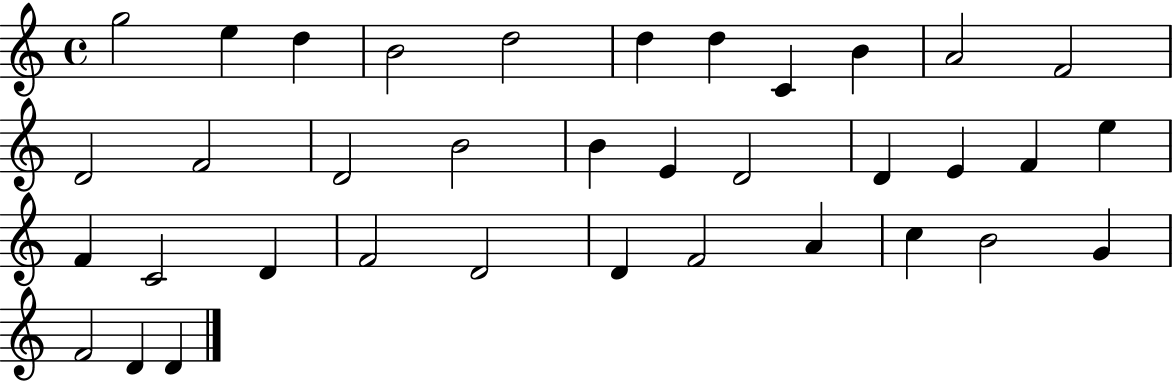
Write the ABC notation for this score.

X:1
T:
M:C
L:1/8
K:C
g4 e2 d2 | B4 d4 | d2 d2 C2 B2 | A4 F4 |
D4 F4 | D4 B4 | B2 E2 D4 | D2 E2 F2 e2 |
F2 C4 D2 | F4 D4 | D2 F4 A2 | c2 B4 G2 |
F4 D2 D2 |]